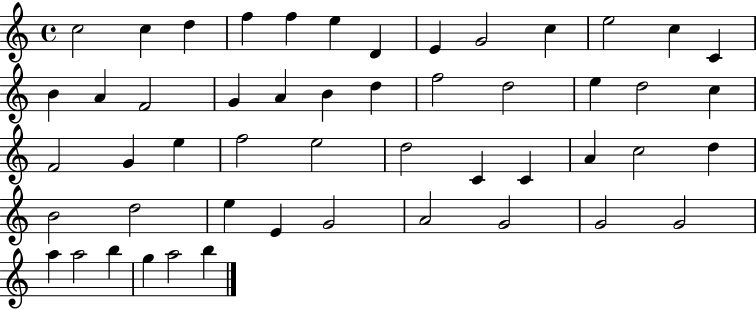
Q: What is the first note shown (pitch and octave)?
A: C5